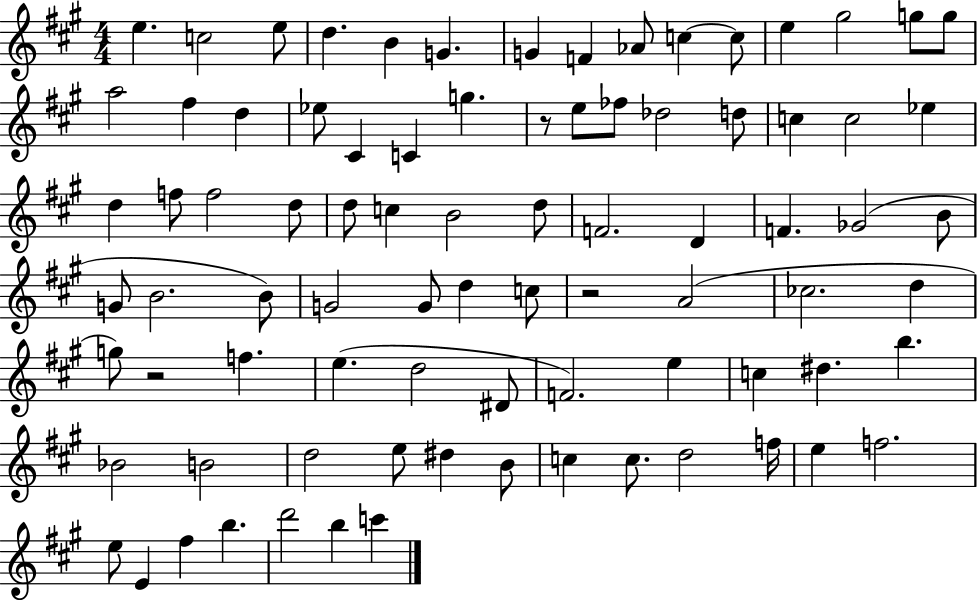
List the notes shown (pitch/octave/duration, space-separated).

E5/q. C5/h E5/e D5/q. B4/q G4/q. G4/q F4/q Ab4/e C5/q C5/e E5/q G#5/h G5/e G5/e A5/h F#5/q D5/q Eb5/e C#4/q C4/q G5/q. R/e E5/e Fb5/e Db5/h D5/e C5/q C5/h Eb5/q D5/q F5/e F5/h D5/e D5/e C5/q B4/h D5/e F4/h. D4/q F4/q. Gb4/h B4/e G4/e B4/h. B4/e G4/h G4/e D5/q C5/e R/h A4/h Cb5/h. D5/q G5/e R/h F5/q. E5/q. D5/h D#4/e F4/h. E5/q C5/q D#5/q. B5/q. Bb4/h B4/h D5/h E5/e D#5/q B4/e C5/q C5/e. D5/h F5/s E5/q F5/h. E5/e E4/q F#5/q B5/q. D6/h B5/q C6/q